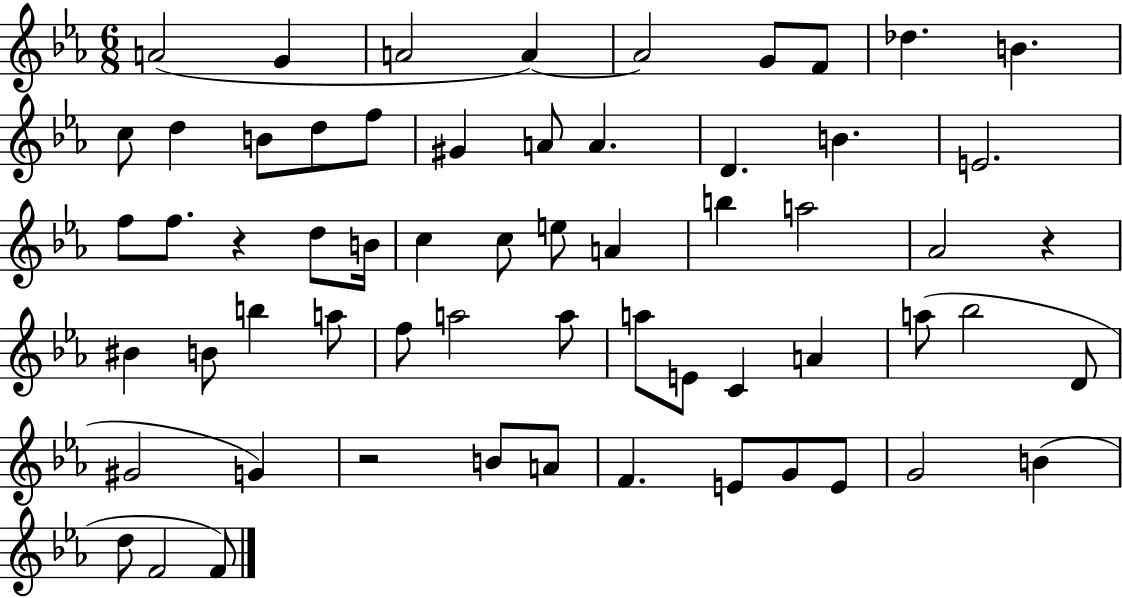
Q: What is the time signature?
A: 6/8